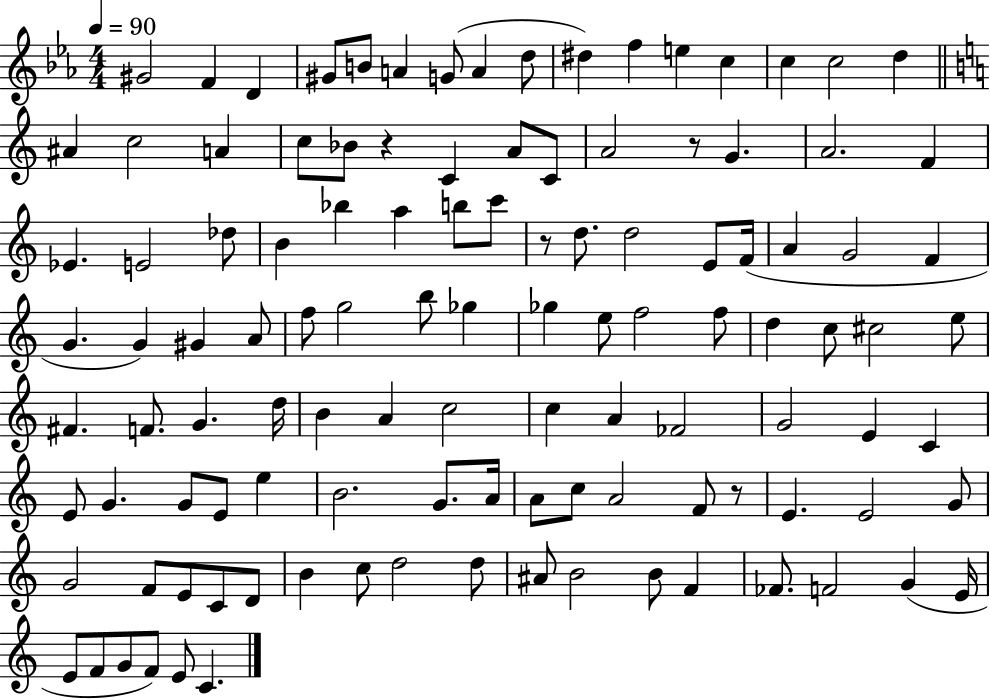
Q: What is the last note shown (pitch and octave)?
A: C4